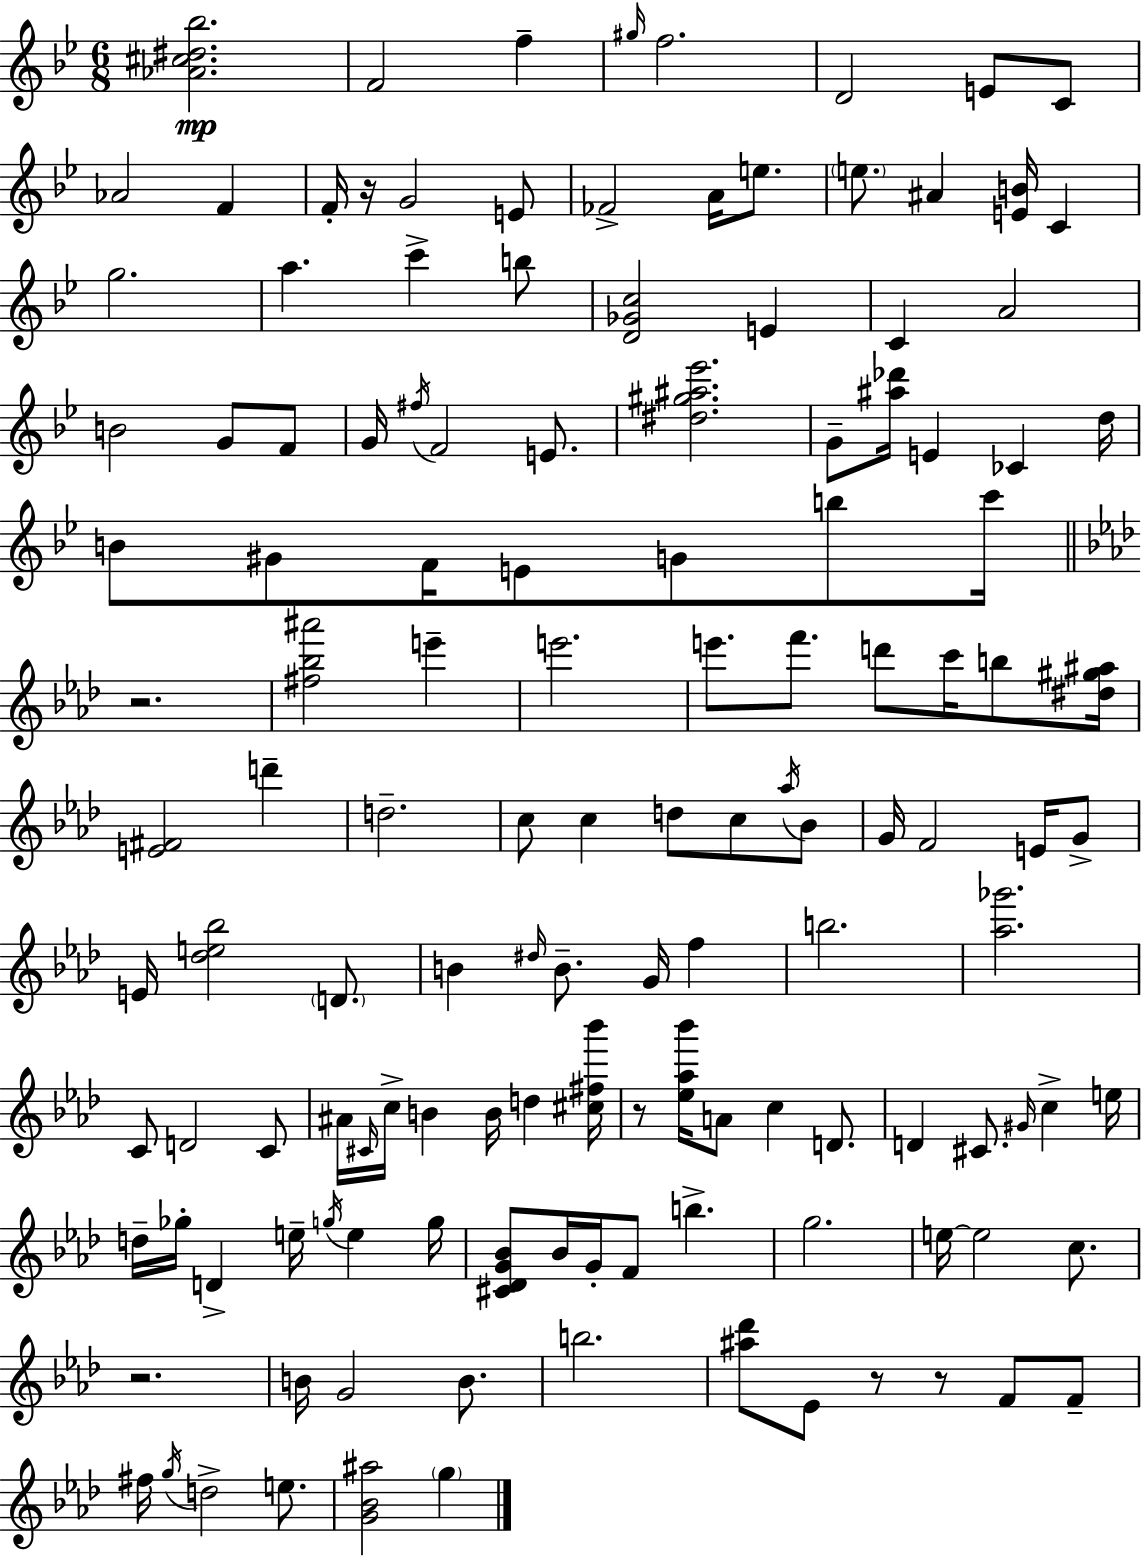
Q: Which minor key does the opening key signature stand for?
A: G minor